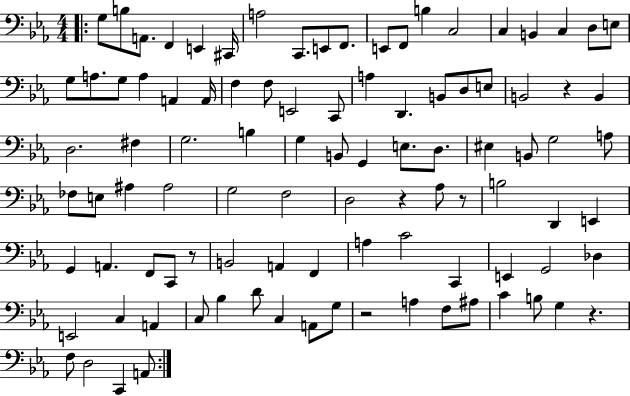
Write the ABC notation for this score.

X:1
T:
M:4/4
L:1/8
K:Eb clef=bass
|: G, =B, =A,,3/2 F,,2 =E,,2 ^C,,/2 | =A,4 C,,3/2 =E,, F,,3/2 | =E,, F,, =B,2 C,4 | C,2 =B,,2 C,2 D, =E, |
G, =A,3/2 G, =A,2 =A,,2 =A,,/2 | F,2 F, =E,,4 C,, | =A,2 D,,3 =B,, D, =E, | =B,,4 z2 =B,,2 |
D,6 ^F,2 | G,6 =B,2 | G,2 =B,, G,,2 =E,3/2 D,3/2 | ^E,2 =B,, G,4 =A, |
_F, =E, ^A,2 ^A,4 | G,4 F,4 | D,4 z2 A, z | =B,4 D,,2 =E,,2 |
G,,2 =A,,3 F,, C,, z | =B,,4 =A,,2 F,,2 | =A,2 C4 C,,2 | =E,,2 G,,4 _D,2 |
=E,,4 C,2 =A,,2 | C, B,2 D C,2 =A,, G, | z4 =A,2 F, ^A, | C2 =B, G,2 z3 |
F, D,4 C,,2 =A,, :|